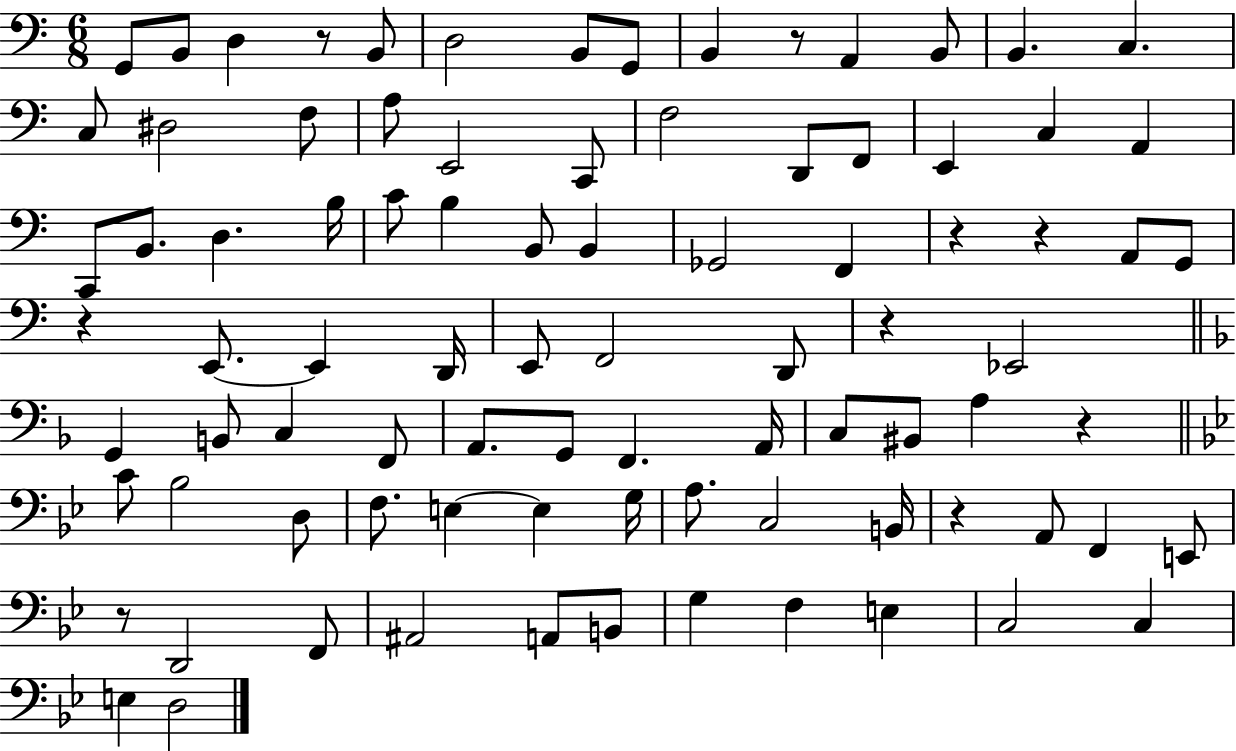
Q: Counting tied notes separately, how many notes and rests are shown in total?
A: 88